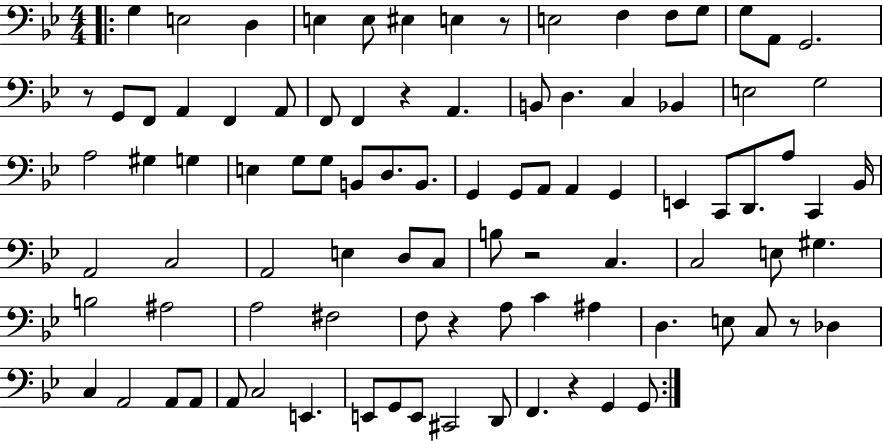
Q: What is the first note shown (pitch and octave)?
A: G3